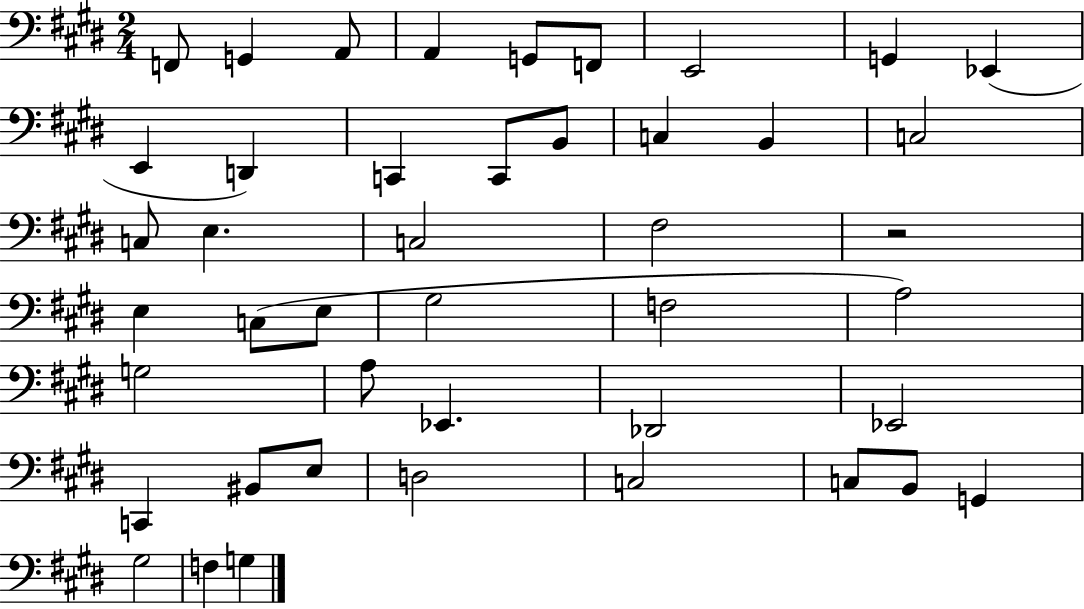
F2/e G2/q A2/e A2/q G2/e F2/e E2/h G2/q Eb2/q E2/q D2/q C2/q C2/e B2/e C3/q B2/q C3/h C3/e E3/q. C3/h F#3/h R/h E3/q C3/e E3/e G#3/h F3/h A3/h G3/h A3/e Eb2/q. Db2/h Eb2/h C2/q B#2/e E3/e D3/h C3/h C3/e B2/e G2/q G#3/h F3/q G3/q